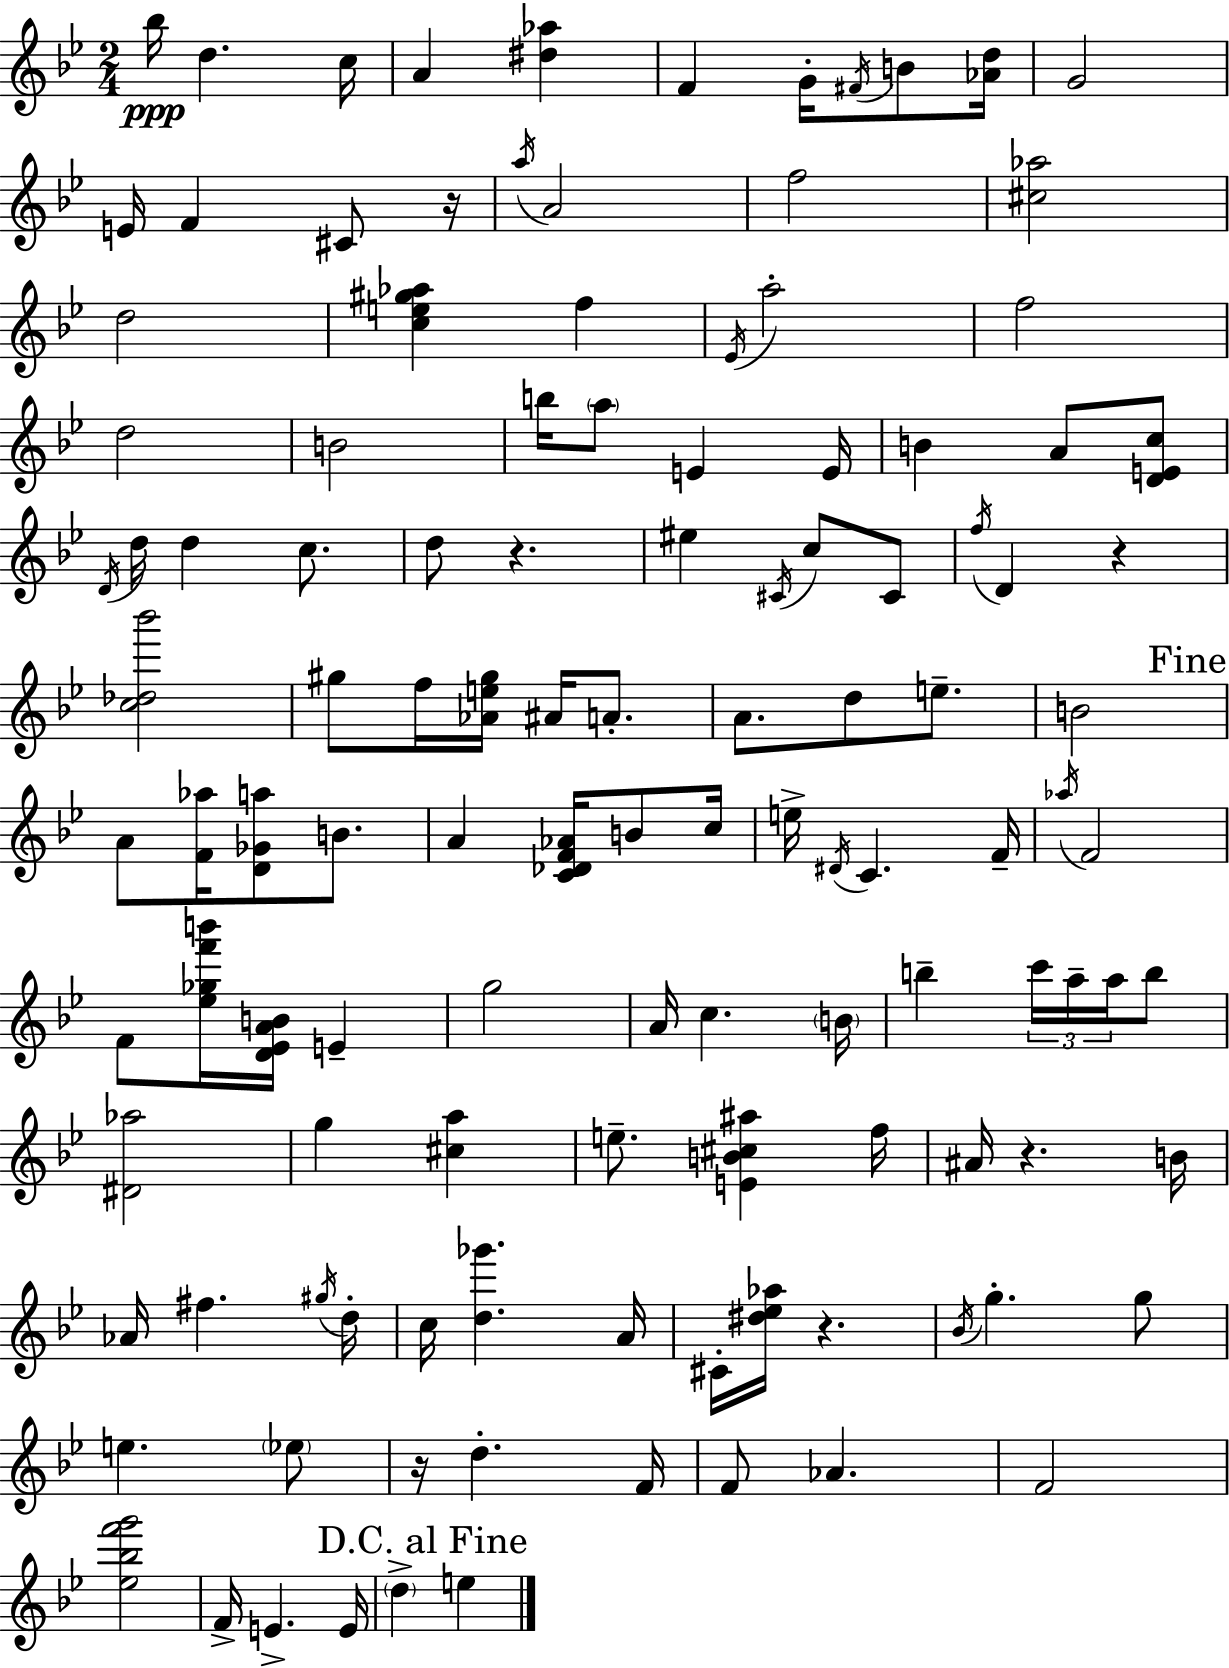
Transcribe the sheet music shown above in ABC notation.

X:1
T:
M:2/4
L:1/8
K:Gm
!ppp!b/2 d3 c/2 | A2 [^d_a]2 | F2 .G/2 {/^F/2} =B [_Ad]/2 | G4 |
=E/2 F2 ^C z/2 | {/a/2} A4 | f4 | [^c_a]4 |
d4 | [c=e^g_a]2 f2 | {/E/2} .a4 | f4 |
d4 | =B4 | =b/2 a =E2 =E/2 | =B2 A [D=Ec] |
{/D/2} d/2 d2 c3/2 | d z3 | ^e2 {/^C/2} =c ^C | {/f/2} D2 z2 |
[c_db']4 | ^g f/2 [_A=e^g]/2 ^A/2 .=A3/2 | A3/2 d !tenuto!=e3/2 | =B4 "^Fine"|
A [F_a]/2 [D_G=a] =B3/2 | A2 [C_DF_A]/2 =B c/2 | !accent!=e/2 {/^D/2} C3 !tenuto!F/2 | {/_a/2} F4 |
F [e_gf'=b']/2 [DEA=B]/2 !tenuto!=E2 | g4 | A/2 c3 =B/2 | !tenuto!=b2 (3c'/2 !tenuto!a/2 a/2 =b |
[^D_a]4 | g2 [^ca]2 | !tenuto!=e3/2 [=E=B^c^a]2 f/2 | ^A/2 z3 =B/2 |
_A/2 ^f3 {/^g/2} .d/2 | c/2 [d_g']3 A/2 | .^C/2 [^de_a]/2 z3 | {/B/2} .g3 g |
=e3 _e | z/2 .d3 F/2 | F _A3 | F4 |
[ebf'g']4 | !accent!F/2 !accent!=E3 =E/2 | !accent!d2 =e2 "^D.C. al Fine"|]